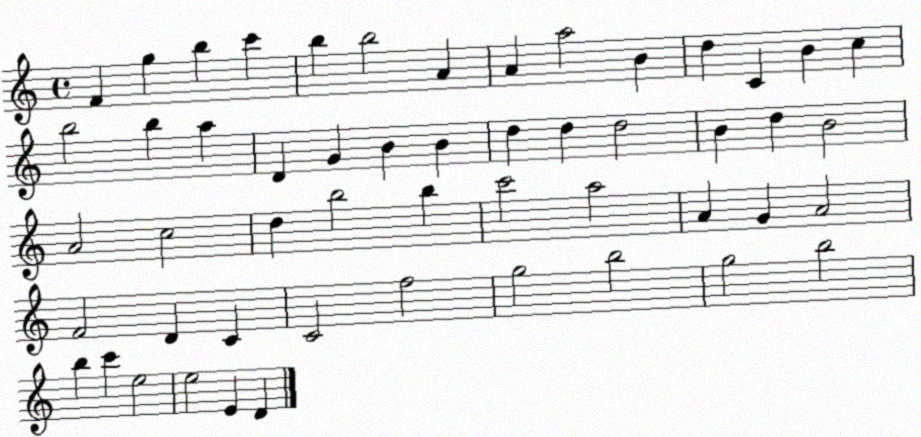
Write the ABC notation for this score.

X:1
T:
M:C
L:1/8
K:C
F2 g2 b2 c'2 | b2 b4 A2 | A2 a4 B2 | d2 C2 B2 c2 |
b4 b2 a2 | D2 G2 B2 B2 | d2 d2 d4 | B2 d2 B4 |
A4 c4 | d2 b4 b2 | c'4 a4 | A2 G2 A4 |
F4 D2 C2 | C4 f4 | g4 b4 | g4 b4 |
b2 c'2 e4 | e4 E2 D2 |]